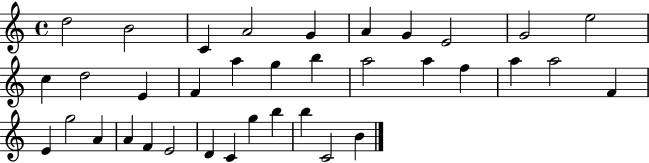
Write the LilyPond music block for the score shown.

{
  \clef treble
  \time 4/4
  \defaultTimeSignature
  \key c \major
  d''2 b'2 | c'4 a'2 g'4 | a'4 g'4 e'2 | g'2 e''2 | \break c''4 d''2 e'4 | f'4 a''4 g''4 b''4 | a''2 a''4 f''4 | a''4 a''2 f'4 | \break e'4 g''2 a'4 | a'4 f'4 e'2 | d'4 c'4 g''4 b''4 | b''4 c'2 b'4 | \break \bar "|."
}